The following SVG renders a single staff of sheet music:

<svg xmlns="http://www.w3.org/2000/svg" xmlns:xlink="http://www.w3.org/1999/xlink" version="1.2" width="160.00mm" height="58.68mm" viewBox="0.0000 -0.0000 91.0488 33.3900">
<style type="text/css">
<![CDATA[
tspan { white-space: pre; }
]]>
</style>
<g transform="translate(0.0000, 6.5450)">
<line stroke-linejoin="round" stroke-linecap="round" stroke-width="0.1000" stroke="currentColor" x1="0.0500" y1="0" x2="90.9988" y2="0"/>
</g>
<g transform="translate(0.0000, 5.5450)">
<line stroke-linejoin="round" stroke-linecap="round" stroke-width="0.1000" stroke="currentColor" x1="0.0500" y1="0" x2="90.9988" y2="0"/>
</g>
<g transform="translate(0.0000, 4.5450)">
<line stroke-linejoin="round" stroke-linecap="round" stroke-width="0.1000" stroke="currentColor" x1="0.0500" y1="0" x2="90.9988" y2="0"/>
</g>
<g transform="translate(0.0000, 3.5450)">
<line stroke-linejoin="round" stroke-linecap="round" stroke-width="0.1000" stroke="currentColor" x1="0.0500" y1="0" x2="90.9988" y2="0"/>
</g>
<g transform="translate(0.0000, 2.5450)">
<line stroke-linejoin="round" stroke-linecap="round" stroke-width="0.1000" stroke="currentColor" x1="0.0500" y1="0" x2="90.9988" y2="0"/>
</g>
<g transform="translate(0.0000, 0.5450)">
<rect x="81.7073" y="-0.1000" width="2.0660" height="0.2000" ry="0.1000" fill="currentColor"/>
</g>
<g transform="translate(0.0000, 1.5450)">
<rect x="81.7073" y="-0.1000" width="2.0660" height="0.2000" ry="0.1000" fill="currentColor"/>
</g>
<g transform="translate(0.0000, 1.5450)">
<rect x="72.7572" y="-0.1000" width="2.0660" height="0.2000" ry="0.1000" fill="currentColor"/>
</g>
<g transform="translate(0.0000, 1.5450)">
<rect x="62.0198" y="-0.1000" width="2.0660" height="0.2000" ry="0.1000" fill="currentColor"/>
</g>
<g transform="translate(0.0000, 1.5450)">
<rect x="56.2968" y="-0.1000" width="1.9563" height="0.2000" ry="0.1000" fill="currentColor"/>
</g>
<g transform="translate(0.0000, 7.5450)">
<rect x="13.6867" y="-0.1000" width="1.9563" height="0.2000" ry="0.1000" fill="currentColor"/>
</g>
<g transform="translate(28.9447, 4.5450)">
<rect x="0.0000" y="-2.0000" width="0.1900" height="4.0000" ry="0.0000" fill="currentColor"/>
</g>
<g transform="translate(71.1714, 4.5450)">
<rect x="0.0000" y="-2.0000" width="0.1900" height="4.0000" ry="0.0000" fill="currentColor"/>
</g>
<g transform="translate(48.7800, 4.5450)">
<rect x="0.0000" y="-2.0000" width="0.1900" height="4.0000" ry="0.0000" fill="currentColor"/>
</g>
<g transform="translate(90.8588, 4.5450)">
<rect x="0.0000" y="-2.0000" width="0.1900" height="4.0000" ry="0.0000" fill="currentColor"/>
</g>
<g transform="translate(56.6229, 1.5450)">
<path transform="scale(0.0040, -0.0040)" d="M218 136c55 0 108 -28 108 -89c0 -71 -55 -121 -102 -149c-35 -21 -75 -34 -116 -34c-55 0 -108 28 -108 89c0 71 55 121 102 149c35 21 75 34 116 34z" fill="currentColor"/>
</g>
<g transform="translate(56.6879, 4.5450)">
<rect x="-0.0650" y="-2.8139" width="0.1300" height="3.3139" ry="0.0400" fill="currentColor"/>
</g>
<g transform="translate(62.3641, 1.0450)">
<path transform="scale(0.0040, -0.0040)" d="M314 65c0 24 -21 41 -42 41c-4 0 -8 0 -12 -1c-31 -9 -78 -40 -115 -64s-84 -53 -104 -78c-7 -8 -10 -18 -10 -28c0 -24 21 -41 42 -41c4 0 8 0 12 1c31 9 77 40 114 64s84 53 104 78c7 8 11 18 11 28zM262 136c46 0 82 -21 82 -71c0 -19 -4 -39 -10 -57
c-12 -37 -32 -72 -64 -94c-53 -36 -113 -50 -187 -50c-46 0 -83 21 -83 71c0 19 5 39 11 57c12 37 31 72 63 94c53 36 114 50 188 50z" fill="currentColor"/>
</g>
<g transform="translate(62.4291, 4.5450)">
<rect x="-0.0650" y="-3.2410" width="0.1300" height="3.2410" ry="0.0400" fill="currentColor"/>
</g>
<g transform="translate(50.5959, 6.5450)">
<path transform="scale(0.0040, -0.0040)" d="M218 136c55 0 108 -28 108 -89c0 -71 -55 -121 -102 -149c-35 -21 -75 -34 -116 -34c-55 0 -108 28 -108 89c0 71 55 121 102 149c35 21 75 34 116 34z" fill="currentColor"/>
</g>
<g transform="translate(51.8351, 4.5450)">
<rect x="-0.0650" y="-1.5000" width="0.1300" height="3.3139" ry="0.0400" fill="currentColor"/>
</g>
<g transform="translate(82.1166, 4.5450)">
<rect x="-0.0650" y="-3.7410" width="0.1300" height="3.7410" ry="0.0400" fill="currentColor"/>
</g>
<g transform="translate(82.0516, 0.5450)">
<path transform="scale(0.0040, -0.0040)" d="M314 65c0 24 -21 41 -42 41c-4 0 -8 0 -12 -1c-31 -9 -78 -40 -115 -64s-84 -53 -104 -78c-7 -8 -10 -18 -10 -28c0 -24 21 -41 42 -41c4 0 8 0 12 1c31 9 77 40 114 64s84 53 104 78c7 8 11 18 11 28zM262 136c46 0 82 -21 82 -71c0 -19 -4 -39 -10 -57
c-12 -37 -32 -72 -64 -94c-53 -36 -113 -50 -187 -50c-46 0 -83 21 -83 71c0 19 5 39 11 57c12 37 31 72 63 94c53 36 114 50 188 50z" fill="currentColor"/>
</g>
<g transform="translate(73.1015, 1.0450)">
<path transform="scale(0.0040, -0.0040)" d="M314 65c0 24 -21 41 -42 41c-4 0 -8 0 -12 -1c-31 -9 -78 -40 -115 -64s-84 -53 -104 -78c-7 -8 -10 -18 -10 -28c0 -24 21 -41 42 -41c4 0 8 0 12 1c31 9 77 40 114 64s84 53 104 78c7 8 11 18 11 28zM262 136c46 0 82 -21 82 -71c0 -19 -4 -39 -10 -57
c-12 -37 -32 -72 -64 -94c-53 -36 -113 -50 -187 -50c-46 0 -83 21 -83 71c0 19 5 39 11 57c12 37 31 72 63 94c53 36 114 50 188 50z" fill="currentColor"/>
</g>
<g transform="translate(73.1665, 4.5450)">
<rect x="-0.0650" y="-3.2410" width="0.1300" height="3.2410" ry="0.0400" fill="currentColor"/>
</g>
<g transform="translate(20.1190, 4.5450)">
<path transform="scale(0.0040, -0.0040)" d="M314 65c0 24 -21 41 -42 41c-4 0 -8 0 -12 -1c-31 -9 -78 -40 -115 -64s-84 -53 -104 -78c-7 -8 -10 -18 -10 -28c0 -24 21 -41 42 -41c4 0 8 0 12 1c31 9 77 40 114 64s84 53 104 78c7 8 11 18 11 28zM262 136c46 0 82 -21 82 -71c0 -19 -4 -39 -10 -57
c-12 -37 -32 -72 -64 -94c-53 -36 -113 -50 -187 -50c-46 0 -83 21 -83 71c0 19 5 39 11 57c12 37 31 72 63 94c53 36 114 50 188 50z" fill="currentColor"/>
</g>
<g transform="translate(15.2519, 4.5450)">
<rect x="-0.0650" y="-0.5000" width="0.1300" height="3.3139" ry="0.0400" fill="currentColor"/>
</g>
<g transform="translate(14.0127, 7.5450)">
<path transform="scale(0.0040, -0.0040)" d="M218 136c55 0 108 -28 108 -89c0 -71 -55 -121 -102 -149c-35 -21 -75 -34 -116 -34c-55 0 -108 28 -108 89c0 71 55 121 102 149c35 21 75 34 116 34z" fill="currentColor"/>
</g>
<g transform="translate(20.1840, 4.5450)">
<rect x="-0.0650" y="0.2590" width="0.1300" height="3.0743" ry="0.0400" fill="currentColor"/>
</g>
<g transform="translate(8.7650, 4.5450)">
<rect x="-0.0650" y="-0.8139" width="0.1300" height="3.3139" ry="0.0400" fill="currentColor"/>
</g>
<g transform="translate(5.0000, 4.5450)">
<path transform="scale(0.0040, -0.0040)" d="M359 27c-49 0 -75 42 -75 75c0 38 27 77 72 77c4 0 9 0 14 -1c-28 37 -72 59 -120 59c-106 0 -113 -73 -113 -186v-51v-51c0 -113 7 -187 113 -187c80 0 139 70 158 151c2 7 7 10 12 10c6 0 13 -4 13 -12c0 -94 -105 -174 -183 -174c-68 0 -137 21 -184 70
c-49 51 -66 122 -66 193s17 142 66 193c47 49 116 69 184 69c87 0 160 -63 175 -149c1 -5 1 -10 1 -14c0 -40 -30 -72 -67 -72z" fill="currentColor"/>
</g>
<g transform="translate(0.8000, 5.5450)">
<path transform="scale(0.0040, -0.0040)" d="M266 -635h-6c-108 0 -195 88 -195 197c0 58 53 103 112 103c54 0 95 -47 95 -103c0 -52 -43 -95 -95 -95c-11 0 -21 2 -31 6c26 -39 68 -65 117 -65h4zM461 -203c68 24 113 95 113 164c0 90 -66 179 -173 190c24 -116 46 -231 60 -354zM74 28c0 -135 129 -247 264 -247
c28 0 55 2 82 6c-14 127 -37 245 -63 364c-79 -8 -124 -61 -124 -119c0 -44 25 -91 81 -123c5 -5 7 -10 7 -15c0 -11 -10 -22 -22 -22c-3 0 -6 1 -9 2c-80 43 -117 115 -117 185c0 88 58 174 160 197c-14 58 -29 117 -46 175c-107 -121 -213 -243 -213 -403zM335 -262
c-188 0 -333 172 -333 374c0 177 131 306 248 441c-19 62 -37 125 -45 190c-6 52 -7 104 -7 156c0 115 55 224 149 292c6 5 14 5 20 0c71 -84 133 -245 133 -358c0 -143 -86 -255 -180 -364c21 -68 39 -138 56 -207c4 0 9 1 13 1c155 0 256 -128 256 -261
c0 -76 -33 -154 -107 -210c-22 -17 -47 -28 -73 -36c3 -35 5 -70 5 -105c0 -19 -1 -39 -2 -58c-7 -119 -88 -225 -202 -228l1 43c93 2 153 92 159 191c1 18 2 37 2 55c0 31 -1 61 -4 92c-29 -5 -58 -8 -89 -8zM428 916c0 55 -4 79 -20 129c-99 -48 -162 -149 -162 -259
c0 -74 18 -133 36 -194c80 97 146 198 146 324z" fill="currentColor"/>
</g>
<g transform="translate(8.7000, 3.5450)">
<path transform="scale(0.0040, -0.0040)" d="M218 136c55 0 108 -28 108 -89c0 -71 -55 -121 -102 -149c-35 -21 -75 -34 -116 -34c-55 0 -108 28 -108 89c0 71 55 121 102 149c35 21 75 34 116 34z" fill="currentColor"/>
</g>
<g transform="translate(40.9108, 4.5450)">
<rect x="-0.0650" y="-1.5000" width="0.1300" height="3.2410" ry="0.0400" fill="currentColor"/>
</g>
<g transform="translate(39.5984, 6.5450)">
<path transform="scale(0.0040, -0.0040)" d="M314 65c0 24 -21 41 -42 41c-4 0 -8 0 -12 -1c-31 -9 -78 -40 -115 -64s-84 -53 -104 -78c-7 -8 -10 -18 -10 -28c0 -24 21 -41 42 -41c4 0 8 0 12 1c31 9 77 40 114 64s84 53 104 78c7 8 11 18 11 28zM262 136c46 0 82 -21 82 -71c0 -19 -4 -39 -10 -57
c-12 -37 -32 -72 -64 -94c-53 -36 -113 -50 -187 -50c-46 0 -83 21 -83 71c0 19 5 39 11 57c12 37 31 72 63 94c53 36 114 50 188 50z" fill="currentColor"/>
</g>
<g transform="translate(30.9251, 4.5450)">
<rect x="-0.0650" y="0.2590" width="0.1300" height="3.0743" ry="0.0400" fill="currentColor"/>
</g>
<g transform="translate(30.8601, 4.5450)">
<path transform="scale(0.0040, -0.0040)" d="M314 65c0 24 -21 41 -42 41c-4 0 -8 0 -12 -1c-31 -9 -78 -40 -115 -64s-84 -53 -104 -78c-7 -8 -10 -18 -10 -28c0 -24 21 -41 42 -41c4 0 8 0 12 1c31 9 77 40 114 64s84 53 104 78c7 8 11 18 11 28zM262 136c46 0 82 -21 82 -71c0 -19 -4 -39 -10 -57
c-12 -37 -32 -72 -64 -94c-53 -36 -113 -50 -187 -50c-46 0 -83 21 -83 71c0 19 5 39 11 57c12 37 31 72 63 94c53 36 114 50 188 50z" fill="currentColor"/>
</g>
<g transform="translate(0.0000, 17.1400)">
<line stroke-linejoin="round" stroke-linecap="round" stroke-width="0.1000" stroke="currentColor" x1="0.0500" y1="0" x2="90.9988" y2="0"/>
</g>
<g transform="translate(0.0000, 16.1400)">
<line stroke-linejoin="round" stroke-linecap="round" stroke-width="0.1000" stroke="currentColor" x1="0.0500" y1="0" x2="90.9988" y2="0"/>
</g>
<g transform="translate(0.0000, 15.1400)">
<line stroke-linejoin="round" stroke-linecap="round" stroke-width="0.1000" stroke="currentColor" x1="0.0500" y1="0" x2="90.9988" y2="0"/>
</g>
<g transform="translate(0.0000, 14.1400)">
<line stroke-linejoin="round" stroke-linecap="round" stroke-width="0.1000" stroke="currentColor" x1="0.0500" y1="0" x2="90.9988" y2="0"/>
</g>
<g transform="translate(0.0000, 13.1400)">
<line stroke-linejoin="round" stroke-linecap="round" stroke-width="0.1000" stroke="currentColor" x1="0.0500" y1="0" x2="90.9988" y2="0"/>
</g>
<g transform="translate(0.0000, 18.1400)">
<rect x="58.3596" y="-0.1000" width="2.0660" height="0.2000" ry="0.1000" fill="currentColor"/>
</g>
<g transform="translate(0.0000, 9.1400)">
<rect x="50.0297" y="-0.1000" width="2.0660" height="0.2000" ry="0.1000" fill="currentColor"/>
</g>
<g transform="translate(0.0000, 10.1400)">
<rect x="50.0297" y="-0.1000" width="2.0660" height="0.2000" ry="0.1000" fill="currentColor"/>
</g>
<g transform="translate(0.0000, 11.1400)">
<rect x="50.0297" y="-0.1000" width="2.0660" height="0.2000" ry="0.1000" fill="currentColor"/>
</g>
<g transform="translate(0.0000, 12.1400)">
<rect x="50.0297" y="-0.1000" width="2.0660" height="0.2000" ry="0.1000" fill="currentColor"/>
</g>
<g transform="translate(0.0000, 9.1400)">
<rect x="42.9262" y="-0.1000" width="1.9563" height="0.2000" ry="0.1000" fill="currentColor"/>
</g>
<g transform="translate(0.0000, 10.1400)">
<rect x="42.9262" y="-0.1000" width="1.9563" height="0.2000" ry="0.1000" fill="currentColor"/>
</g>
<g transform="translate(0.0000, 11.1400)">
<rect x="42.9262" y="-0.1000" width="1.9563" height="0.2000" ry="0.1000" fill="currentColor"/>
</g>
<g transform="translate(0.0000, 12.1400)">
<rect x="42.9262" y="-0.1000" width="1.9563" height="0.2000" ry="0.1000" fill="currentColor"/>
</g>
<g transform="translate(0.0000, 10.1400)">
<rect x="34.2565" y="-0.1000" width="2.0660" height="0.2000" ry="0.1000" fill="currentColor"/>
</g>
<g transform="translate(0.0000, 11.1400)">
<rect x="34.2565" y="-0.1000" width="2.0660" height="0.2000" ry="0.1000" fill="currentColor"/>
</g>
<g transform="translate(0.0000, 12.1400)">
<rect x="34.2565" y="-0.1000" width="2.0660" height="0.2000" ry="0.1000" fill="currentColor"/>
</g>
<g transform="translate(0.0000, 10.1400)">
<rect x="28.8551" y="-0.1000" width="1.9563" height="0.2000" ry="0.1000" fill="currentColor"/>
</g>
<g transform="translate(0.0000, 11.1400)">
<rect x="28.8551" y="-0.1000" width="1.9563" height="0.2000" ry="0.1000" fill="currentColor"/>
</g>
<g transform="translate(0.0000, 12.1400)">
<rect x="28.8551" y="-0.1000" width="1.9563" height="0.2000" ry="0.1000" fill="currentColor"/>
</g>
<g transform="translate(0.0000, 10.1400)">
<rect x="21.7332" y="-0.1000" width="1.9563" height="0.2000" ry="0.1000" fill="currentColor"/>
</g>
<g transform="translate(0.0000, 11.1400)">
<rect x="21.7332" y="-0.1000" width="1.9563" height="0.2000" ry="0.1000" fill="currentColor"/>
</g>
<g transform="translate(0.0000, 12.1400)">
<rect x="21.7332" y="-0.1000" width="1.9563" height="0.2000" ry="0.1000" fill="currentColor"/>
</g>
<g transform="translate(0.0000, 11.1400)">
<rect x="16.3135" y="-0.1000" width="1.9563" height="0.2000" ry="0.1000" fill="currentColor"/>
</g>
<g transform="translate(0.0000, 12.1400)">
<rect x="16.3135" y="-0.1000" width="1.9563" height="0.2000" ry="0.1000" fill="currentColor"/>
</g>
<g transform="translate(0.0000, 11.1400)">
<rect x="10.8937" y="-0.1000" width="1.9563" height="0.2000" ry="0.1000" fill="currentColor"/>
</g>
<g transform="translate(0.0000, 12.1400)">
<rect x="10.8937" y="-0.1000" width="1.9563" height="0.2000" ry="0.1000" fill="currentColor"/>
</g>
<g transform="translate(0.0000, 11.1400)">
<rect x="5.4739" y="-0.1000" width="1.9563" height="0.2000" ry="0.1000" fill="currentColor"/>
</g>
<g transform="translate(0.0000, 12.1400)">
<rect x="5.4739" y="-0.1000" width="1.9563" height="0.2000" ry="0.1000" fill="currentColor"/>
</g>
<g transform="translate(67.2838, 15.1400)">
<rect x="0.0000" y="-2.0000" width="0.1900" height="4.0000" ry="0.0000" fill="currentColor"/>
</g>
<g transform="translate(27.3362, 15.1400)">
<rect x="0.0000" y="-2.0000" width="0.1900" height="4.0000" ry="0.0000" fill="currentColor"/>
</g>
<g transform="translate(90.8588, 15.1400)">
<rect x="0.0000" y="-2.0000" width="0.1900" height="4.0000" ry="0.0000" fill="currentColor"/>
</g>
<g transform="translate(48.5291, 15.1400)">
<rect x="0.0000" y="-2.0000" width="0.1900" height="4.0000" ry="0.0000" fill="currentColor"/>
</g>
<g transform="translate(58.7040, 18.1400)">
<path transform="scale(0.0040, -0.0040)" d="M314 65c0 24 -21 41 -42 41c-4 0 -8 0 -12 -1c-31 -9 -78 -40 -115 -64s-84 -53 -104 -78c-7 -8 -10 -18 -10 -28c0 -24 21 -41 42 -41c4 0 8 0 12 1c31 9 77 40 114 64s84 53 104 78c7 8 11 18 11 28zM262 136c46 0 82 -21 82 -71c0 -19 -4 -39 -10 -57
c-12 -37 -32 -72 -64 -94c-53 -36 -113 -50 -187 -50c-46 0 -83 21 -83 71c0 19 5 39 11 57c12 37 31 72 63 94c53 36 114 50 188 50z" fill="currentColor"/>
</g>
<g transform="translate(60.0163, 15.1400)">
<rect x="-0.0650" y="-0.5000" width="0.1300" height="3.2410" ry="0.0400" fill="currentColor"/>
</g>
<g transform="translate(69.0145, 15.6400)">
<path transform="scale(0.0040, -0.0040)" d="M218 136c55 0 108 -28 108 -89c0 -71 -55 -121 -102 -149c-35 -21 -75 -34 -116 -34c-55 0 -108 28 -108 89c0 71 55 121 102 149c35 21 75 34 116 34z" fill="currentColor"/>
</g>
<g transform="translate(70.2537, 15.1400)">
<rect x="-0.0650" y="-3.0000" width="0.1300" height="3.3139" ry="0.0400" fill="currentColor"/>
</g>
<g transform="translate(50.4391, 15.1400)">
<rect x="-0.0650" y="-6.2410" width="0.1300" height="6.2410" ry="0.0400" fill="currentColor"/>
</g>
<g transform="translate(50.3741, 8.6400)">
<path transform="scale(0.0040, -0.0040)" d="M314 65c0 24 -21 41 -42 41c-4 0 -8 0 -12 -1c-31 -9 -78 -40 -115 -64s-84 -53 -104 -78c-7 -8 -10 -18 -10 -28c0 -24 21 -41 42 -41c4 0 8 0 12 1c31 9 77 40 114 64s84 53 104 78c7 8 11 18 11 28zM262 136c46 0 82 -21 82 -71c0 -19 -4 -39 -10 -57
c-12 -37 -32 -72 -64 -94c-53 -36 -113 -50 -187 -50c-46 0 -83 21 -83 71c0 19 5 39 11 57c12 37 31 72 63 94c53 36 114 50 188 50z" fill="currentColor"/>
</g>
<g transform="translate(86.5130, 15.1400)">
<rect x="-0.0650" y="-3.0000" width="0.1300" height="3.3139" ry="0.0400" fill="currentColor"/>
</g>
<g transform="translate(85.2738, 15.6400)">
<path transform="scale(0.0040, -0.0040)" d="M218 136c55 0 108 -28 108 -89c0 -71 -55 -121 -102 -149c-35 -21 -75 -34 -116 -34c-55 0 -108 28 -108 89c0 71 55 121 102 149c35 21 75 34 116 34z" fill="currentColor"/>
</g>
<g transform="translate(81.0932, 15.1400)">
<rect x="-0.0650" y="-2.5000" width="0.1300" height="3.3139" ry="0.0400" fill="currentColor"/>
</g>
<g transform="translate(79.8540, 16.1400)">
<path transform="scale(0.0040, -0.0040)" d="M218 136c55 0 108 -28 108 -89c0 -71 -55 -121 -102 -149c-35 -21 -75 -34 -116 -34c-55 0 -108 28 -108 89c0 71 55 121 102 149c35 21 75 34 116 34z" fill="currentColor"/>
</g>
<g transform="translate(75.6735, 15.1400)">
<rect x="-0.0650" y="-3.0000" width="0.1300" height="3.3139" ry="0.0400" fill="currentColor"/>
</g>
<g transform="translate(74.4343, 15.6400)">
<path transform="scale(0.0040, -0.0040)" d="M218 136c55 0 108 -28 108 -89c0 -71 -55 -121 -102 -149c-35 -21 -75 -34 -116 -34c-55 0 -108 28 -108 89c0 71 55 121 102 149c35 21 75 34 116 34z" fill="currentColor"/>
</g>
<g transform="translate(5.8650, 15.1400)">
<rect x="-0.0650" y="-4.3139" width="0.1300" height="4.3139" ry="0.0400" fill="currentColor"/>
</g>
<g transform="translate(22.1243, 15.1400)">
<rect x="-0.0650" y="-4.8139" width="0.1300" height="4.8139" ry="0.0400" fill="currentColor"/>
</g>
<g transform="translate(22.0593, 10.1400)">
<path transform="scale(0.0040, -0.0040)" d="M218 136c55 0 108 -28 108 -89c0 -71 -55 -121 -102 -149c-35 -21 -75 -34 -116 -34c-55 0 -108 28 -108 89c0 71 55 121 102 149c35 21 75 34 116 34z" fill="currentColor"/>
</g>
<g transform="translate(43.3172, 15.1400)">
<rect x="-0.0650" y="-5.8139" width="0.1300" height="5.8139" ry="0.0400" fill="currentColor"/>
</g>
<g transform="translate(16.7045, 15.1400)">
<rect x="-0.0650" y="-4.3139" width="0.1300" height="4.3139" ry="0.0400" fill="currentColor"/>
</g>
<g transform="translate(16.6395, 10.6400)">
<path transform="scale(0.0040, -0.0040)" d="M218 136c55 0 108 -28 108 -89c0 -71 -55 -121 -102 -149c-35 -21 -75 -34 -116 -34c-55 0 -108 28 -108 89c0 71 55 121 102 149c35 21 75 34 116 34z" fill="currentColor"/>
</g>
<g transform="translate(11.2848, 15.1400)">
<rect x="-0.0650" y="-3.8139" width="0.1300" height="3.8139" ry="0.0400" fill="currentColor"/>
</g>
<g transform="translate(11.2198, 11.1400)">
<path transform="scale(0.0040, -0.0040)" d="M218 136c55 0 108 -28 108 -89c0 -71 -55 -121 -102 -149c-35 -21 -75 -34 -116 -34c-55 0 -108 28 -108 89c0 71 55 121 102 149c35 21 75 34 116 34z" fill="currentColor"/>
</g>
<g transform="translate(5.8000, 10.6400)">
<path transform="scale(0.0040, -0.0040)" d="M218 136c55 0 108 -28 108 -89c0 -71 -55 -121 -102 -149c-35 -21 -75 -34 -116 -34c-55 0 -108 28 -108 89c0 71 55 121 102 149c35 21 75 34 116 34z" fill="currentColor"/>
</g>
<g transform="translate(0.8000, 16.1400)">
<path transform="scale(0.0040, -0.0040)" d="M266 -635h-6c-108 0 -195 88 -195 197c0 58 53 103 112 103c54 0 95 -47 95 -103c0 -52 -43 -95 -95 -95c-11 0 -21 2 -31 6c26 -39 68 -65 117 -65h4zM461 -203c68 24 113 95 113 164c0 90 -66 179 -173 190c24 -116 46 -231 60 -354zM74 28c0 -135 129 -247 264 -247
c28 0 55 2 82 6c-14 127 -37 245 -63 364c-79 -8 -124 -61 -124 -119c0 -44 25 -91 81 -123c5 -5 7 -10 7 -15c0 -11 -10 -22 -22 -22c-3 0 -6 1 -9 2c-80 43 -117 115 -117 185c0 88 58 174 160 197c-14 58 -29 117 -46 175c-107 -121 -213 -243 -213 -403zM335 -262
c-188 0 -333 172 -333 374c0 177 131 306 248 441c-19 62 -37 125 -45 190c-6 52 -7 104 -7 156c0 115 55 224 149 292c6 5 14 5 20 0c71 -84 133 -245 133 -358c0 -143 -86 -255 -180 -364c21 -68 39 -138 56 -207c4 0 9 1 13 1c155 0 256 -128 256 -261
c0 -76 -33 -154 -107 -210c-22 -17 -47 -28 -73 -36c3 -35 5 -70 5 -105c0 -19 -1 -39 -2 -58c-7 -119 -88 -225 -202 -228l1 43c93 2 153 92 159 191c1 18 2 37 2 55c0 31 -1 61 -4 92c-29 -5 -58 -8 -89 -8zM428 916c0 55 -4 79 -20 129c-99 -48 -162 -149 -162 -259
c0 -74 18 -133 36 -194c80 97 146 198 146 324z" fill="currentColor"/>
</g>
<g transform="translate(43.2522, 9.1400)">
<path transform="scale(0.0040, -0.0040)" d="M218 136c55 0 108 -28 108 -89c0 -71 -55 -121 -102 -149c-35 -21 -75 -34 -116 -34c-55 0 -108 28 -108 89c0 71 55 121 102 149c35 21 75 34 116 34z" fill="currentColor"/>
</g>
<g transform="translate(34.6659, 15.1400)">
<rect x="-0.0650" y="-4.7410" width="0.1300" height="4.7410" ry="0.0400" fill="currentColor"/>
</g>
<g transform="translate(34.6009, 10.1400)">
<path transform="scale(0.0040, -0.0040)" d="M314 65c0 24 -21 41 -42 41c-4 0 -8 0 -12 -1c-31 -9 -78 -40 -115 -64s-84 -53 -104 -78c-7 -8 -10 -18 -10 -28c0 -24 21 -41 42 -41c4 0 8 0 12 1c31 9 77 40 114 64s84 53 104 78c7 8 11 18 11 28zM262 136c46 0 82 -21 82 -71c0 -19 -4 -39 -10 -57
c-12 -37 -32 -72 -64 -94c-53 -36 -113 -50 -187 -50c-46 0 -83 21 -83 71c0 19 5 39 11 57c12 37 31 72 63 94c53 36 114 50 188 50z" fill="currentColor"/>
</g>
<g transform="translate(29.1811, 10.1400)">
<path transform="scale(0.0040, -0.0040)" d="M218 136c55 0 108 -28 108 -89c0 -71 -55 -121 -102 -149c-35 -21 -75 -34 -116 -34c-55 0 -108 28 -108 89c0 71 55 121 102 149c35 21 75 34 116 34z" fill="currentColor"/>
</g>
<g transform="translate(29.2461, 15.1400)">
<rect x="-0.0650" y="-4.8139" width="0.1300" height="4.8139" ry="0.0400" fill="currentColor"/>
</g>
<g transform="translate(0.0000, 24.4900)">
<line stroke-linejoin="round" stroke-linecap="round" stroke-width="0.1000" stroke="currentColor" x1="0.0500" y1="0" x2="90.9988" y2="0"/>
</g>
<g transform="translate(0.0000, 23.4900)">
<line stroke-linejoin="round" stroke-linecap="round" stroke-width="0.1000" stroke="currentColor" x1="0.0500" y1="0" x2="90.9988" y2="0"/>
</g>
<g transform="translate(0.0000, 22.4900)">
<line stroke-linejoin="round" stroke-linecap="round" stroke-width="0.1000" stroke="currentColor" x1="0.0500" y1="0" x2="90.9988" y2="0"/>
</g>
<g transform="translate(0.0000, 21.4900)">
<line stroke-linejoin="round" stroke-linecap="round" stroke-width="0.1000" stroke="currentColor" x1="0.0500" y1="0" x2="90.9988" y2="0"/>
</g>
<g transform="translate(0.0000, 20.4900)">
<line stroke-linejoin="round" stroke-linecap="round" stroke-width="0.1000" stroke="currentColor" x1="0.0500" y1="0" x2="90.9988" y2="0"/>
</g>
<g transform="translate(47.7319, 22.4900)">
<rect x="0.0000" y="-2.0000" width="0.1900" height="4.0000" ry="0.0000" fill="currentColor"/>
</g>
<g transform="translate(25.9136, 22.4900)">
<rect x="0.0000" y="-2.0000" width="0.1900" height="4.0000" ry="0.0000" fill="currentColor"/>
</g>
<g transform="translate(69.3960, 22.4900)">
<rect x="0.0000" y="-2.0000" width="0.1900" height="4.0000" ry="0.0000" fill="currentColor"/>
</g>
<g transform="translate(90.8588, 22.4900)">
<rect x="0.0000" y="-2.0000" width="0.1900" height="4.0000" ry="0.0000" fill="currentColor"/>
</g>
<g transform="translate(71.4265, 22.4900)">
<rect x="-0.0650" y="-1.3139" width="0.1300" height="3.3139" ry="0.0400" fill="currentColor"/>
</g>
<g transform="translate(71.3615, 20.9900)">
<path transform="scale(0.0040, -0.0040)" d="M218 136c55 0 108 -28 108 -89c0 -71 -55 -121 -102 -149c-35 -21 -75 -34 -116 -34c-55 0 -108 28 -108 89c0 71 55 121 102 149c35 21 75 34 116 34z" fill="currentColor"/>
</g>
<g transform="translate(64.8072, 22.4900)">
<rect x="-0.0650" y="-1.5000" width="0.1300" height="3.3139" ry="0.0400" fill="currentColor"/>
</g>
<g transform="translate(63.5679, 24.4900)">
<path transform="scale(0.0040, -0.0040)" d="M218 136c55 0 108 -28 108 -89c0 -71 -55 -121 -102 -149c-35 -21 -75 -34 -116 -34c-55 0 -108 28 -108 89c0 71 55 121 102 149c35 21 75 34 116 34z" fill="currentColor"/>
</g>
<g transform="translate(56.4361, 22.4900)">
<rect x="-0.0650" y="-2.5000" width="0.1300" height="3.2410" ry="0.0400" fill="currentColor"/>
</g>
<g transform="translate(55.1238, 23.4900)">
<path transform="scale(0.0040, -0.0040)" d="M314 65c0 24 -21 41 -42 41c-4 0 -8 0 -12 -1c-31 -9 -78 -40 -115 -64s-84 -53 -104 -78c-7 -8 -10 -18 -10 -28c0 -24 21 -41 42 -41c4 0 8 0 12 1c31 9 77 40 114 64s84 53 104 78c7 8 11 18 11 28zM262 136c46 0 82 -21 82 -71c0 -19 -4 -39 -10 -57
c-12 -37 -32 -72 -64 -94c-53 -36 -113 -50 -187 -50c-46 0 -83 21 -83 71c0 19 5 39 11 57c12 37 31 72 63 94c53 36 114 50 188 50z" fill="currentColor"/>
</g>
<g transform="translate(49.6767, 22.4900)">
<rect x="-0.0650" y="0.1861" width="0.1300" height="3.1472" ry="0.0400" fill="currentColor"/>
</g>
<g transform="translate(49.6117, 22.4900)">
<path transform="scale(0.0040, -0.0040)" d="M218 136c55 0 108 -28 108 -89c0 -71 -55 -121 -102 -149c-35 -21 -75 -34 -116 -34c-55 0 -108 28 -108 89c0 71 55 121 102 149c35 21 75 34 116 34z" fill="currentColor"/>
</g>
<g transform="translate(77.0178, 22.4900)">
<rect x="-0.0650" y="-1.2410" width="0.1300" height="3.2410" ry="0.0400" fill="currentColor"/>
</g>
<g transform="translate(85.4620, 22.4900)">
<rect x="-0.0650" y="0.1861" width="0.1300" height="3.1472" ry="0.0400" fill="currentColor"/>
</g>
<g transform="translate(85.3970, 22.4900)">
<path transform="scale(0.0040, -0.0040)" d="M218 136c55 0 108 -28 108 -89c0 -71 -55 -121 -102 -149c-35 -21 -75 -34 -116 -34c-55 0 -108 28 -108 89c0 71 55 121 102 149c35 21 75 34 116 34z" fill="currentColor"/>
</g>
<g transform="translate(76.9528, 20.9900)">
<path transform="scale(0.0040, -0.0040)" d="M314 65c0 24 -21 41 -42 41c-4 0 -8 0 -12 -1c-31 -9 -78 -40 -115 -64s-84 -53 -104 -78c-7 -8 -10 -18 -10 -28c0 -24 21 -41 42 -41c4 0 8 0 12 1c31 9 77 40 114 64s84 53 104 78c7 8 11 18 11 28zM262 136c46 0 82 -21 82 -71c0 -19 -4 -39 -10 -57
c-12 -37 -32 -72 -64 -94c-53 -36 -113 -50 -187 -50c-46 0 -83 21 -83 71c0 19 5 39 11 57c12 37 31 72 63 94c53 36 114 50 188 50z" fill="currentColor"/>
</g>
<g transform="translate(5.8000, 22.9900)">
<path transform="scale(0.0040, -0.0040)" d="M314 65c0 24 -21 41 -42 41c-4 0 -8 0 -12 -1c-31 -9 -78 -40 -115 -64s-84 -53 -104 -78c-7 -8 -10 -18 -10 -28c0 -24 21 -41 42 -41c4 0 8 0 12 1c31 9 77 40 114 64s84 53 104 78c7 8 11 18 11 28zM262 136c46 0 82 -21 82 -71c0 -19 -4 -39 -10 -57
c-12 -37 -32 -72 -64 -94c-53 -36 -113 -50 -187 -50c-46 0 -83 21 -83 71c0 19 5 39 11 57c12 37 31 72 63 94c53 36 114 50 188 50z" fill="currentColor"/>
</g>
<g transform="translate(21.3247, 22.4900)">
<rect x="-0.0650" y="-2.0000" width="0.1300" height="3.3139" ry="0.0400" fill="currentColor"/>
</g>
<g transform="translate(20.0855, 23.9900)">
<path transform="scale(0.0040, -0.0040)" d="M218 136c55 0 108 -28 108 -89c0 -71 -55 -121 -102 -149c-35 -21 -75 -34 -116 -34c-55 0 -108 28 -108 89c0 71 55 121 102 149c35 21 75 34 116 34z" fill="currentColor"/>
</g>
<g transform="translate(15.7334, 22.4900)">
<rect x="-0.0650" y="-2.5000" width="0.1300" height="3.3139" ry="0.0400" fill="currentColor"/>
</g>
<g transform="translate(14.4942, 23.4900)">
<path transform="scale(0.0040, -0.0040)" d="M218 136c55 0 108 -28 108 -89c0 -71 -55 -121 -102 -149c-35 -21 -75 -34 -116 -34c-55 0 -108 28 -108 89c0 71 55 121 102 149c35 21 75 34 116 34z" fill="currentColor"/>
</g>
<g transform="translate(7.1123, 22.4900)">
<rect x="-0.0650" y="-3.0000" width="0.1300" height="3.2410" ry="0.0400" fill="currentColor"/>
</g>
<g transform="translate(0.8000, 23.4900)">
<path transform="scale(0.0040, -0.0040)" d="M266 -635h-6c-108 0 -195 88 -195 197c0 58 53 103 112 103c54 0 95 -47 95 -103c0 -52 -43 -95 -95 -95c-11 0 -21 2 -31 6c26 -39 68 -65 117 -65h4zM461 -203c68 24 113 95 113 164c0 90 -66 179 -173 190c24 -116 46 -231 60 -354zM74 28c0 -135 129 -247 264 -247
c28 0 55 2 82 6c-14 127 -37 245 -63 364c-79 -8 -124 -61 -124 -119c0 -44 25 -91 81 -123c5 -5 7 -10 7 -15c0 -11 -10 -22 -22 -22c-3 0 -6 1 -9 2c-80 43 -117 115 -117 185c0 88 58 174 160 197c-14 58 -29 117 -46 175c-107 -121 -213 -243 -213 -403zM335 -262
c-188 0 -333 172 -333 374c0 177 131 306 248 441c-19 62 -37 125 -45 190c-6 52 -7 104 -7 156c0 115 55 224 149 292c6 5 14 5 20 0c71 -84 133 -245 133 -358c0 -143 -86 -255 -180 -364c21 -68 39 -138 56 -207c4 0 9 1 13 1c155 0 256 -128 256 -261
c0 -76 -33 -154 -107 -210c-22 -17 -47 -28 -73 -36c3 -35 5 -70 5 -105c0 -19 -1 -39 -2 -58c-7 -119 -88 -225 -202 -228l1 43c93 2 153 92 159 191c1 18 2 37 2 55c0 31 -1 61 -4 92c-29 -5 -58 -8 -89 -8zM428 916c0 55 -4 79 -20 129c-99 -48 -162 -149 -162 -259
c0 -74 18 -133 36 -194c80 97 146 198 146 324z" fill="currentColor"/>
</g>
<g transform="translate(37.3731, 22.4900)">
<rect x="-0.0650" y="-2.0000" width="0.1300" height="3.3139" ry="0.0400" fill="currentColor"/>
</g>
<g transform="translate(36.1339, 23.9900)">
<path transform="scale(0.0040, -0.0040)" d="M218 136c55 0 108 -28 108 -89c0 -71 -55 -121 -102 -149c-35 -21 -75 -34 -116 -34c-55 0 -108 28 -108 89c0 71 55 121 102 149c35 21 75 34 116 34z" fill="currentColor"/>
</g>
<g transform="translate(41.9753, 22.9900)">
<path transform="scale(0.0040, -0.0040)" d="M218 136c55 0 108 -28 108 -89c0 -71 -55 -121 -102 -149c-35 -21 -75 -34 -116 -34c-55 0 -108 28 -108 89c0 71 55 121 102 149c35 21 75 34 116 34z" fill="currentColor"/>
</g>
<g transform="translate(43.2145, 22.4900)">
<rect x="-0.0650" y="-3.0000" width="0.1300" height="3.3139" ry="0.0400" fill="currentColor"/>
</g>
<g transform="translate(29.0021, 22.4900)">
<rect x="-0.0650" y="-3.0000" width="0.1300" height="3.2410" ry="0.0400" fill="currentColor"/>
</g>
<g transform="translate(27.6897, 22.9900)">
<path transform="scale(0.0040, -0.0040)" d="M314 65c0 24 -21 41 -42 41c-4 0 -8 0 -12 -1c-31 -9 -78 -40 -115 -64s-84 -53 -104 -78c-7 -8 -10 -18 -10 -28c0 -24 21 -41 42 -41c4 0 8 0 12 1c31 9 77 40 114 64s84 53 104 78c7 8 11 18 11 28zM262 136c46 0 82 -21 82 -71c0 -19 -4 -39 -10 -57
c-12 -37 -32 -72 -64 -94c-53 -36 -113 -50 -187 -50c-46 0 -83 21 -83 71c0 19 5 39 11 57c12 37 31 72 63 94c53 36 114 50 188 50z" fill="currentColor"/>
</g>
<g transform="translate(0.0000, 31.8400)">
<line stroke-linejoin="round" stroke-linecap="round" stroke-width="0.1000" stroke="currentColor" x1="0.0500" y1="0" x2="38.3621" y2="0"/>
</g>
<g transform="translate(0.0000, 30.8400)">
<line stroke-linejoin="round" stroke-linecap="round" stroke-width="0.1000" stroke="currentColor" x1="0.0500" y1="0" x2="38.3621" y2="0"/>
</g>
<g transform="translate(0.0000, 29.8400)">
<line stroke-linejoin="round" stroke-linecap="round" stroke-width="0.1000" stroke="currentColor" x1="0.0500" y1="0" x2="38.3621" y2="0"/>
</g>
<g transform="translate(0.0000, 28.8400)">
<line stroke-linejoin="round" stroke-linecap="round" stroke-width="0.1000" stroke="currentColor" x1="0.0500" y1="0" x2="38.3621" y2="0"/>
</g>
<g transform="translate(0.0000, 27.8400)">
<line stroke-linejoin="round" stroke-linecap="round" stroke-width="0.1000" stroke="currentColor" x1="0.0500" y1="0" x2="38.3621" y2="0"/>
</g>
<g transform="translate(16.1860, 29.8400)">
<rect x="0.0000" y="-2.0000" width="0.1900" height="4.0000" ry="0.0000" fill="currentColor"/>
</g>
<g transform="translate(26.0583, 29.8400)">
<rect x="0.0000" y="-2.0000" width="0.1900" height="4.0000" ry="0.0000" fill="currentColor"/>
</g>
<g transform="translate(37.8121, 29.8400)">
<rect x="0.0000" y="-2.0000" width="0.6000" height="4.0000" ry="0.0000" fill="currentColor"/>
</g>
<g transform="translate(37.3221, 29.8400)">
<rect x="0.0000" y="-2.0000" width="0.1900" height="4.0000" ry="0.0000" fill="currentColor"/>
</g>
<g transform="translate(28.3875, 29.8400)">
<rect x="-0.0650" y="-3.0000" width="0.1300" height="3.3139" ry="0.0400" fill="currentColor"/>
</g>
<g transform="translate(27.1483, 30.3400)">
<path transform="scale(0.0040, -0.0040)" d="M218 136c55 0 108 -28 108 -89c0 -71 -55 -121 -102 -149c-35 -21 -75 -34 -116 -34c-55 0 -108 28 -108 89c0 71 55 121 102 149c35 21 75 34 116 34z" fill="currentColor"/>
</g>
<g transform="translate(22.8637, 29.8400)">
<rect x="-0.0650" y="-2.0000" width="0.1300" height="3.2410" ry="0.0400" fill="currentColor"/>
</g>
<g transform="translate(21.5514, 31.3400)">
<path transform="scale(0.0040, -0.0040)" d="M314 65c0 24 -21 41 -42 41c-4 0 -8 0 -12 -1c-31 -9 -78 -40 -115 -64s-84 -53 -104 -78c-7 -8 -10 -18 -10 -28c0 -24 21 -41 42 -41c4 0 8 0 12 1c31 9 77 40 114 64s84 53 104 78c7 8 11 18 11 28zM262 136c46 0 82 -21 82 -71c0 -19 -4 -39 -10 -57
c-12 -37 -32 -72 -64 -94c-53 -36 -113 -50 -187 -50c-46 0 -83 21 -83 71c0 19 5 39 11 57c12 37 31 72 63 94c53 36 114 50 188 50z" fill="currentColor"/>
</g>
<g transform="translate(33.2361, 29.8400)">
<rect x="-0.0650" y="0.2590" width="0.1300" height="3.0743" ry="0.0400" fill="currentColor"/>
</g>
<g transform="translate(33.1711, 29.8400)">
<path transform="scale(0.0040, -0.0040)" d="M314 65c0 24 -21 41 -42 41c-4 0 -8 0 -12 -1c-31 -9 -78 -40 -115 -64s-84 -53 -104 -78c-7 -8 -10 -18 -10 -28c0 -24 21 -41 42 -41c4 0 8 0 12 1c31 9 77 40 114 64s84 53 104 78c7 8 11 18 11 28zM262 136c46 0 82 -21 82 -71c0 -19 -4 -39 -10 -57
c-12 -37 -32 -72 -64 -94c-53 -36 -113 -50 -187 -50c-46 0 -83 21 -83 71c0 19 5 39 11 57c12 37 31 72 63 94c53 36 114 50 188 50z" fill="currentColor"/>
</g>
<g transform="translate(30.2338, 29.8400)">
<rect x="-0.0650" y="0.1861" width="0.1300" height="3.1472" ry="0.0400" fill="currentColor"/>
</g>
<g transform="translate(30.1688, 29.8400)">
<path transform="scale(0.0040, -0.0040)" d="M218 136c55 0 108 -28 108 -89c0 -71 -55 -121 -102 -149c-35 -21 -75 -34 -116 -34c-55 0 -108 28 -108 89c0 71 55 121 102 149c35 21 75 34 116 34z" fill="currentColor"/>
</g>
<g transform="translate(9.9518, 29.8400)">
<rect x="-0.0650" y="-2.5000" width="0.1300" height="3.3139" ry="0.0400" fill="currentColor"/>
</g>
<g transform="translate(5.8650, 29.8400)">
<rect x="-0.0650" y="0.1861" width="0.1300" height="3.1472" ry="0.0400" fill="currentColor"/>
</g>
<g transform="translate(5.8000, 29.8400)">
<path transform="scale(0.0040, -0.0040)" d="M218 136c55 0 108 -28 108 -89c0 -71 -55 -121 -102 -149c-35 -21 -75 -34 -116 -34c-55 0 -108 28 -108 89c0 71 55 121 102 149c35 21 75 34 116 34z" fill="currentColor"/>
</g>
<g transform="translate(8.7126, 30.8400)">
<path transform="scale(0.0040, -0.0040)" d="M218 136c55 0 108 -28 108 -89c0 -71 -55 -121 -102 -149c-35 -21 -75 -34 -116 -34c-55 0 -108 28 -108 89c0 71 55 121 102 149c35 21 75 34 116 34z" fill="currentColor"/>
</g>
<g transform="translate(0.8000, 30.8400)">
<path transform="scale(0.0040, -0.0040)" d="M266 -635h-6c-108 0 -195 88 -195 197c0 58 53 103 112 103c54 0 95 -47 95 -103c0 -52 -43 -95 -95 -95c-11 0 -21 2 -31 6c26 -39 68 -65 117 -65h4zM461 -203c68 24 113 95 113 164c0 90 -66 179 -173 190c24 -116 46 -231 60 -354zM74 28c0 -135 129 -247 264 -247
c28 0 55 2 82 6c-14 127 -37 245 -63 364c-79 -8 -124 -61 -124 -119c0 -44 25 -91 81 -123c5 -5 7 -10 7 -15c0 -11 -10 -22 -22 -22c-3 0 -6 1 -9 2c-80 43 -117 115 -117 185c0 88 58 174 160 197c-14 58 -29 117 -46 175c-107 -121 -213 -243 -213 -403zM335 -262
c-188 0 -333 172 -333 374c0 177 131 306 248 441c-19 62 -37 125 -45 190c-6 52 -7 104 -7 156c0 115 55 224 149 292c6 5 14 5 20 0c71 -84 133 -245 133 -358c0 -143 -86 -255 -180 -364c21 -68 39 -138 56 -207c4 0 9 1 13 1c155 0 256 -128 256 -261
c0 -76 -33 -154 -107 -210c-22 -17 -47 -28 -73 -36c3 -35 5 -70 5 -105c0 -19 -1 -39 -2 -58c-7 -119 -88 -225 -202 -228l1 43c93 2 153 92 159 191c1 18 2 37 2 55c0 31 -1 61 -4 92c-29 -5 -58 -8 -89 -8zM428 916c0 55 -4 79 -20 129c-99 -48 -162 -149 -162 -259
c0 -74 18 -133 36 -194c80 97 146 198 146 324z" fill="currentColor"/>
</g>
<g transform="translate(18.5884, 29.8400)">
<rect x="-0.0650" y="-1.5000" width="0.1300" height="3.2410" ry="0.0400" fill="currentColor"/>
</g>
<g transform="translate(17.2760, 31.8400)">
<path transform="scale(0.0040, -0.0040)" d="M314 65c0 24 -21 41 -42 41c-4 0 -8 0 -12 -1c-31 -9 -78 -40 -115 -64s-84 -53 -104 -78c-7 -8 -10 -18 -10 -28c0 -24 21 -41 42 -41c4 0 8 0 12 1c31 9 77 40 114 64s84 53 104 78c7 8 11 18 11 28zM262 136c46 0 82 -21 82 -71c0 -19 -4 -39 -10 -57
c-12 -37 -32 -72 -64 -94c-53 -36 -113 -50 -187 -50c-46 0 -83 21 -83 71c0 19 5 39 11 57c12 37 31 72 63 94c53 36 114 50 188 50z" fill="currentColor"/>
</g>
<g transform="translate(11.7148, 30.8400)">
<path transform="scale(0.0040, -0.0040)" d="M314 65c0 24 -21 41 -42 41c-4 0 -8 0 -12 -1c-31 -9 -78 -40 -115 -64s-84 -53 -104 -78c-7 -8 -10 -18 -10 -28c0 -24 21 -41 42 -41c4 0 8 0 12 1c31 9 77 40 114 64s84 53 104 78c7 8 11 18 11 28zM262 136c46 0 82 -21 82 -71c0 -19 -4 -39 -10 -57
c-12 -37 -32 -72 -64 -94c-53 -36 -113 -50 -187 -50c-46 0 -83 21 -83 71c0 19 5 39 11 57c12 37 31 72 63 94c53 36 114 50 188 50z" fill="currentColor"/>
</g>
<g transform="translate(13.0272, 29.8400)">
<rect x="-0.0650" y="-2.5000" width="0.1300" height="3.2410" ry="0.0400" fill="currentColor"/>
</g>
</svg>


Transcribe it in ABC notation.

X:1
T:
M:C
L:1/8
K:C
d2 C2 B4 | B4 E4 | E2 a2 b4 | b4 c'4 |
d'2 c'2 d'2 e'2 | e'2 e'4 g'2 | a'4 C4 | A2 A2 G2 A2 |
A4 G2 F2 | A4 F2 A2 | B2 G4 E2 | e2 e4 B2 |
B2 G2 G4 | E4 F4 | A2 B2 B4 |]